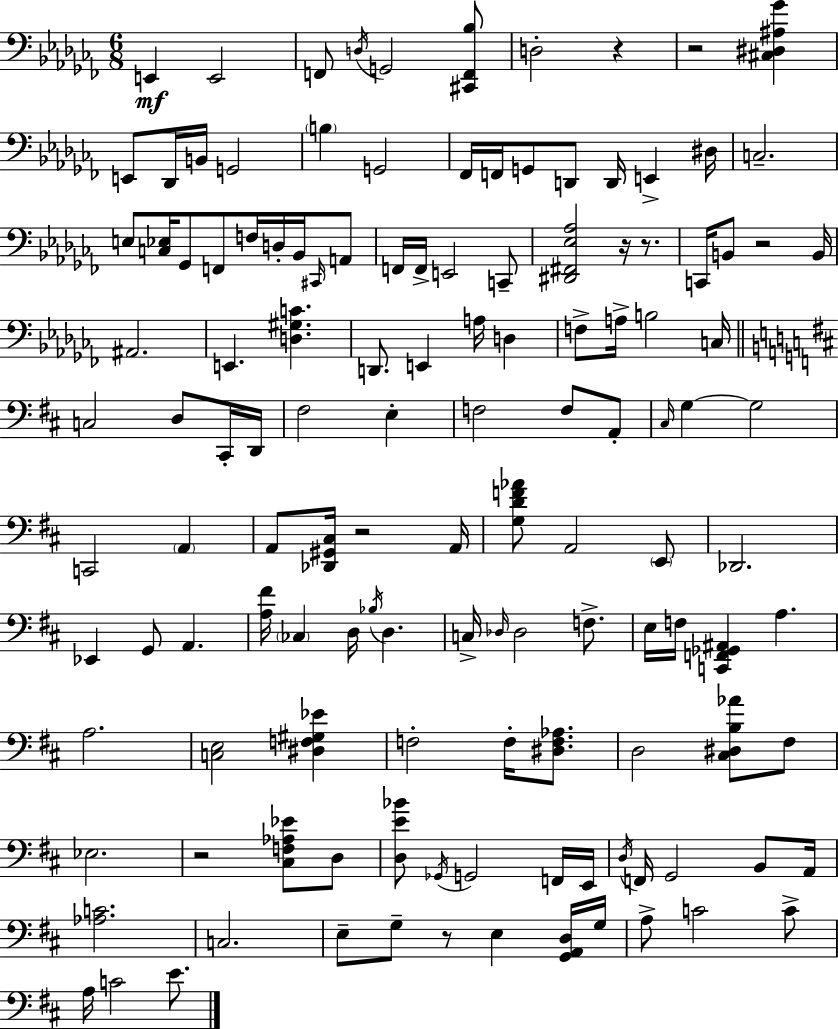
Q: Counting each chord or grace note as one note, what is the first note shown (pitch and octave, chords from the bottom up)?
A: E2